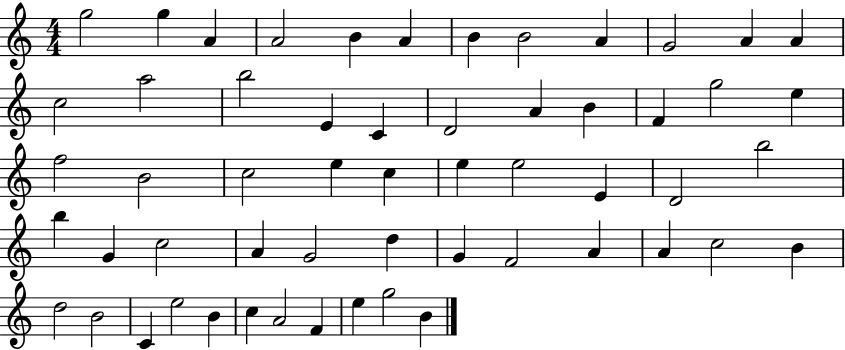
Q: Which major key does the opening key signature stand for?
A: C major